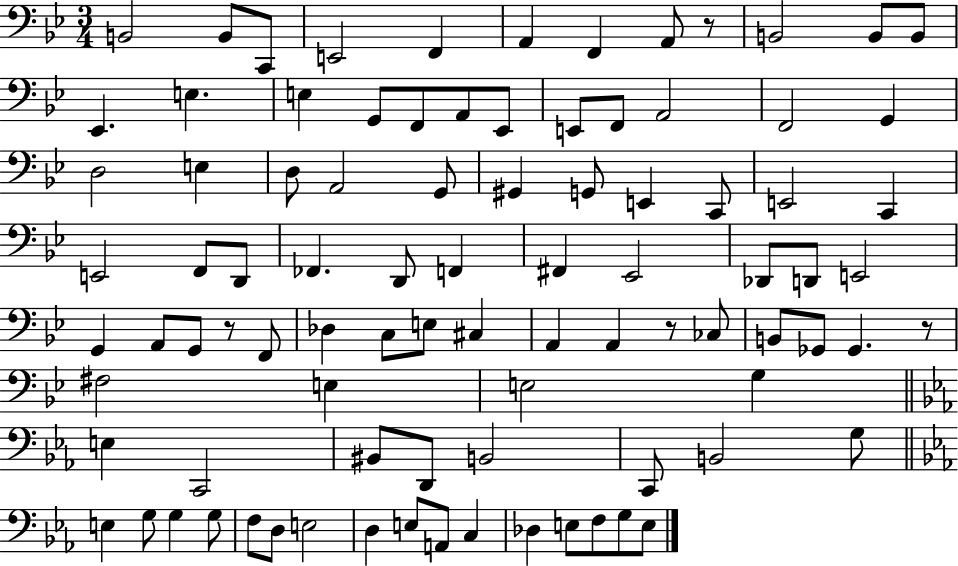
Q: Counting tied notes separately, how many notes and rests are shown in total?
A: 91